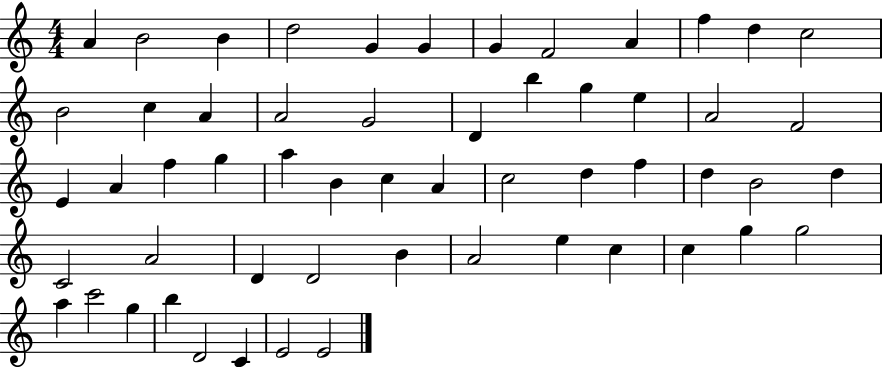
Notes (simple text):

A4/q B4/h B4/q D5/h G4/q G4/q G4/q F4/h A4/q F5/q D5/q C5/h B4/h C5/q A4/q A4/h G4/h D4/q B5/q G5/q E5/q A4/h F4/h E4/q A4/q F5/q G5/q A5/q B4/q C5/q A4/q C5/h D5/q F5/q D5/q B4/h D5/q C4/h A4/h D4/q D4/h B4/q A4/h E5/q C5/q C5/q G5/q G5/h A5/q C6/h G5/q B5/q D4/h C4/q E4/h E4/h